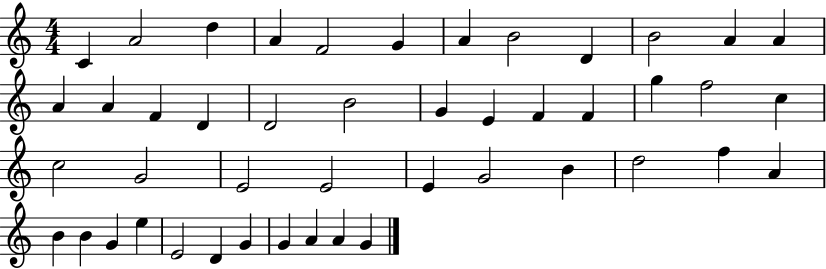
C4/q A4/h D5/q A4/q F4/h G4/q A4/q B4/h D4/q B4/h A4/q A4/q A4/q A4/q F4/q D4/q D4/h B4/h G4/q E4/q F4/q F4/q G5/q F5/h C5/q C5/h G4/h E4/h E4/h E4/q G4/h B4/q D5/h F5/q A4/q B4/q B4/q G4/q E5/q E4/h D4/q G4/q G4/q A4/q A4/q G4/q